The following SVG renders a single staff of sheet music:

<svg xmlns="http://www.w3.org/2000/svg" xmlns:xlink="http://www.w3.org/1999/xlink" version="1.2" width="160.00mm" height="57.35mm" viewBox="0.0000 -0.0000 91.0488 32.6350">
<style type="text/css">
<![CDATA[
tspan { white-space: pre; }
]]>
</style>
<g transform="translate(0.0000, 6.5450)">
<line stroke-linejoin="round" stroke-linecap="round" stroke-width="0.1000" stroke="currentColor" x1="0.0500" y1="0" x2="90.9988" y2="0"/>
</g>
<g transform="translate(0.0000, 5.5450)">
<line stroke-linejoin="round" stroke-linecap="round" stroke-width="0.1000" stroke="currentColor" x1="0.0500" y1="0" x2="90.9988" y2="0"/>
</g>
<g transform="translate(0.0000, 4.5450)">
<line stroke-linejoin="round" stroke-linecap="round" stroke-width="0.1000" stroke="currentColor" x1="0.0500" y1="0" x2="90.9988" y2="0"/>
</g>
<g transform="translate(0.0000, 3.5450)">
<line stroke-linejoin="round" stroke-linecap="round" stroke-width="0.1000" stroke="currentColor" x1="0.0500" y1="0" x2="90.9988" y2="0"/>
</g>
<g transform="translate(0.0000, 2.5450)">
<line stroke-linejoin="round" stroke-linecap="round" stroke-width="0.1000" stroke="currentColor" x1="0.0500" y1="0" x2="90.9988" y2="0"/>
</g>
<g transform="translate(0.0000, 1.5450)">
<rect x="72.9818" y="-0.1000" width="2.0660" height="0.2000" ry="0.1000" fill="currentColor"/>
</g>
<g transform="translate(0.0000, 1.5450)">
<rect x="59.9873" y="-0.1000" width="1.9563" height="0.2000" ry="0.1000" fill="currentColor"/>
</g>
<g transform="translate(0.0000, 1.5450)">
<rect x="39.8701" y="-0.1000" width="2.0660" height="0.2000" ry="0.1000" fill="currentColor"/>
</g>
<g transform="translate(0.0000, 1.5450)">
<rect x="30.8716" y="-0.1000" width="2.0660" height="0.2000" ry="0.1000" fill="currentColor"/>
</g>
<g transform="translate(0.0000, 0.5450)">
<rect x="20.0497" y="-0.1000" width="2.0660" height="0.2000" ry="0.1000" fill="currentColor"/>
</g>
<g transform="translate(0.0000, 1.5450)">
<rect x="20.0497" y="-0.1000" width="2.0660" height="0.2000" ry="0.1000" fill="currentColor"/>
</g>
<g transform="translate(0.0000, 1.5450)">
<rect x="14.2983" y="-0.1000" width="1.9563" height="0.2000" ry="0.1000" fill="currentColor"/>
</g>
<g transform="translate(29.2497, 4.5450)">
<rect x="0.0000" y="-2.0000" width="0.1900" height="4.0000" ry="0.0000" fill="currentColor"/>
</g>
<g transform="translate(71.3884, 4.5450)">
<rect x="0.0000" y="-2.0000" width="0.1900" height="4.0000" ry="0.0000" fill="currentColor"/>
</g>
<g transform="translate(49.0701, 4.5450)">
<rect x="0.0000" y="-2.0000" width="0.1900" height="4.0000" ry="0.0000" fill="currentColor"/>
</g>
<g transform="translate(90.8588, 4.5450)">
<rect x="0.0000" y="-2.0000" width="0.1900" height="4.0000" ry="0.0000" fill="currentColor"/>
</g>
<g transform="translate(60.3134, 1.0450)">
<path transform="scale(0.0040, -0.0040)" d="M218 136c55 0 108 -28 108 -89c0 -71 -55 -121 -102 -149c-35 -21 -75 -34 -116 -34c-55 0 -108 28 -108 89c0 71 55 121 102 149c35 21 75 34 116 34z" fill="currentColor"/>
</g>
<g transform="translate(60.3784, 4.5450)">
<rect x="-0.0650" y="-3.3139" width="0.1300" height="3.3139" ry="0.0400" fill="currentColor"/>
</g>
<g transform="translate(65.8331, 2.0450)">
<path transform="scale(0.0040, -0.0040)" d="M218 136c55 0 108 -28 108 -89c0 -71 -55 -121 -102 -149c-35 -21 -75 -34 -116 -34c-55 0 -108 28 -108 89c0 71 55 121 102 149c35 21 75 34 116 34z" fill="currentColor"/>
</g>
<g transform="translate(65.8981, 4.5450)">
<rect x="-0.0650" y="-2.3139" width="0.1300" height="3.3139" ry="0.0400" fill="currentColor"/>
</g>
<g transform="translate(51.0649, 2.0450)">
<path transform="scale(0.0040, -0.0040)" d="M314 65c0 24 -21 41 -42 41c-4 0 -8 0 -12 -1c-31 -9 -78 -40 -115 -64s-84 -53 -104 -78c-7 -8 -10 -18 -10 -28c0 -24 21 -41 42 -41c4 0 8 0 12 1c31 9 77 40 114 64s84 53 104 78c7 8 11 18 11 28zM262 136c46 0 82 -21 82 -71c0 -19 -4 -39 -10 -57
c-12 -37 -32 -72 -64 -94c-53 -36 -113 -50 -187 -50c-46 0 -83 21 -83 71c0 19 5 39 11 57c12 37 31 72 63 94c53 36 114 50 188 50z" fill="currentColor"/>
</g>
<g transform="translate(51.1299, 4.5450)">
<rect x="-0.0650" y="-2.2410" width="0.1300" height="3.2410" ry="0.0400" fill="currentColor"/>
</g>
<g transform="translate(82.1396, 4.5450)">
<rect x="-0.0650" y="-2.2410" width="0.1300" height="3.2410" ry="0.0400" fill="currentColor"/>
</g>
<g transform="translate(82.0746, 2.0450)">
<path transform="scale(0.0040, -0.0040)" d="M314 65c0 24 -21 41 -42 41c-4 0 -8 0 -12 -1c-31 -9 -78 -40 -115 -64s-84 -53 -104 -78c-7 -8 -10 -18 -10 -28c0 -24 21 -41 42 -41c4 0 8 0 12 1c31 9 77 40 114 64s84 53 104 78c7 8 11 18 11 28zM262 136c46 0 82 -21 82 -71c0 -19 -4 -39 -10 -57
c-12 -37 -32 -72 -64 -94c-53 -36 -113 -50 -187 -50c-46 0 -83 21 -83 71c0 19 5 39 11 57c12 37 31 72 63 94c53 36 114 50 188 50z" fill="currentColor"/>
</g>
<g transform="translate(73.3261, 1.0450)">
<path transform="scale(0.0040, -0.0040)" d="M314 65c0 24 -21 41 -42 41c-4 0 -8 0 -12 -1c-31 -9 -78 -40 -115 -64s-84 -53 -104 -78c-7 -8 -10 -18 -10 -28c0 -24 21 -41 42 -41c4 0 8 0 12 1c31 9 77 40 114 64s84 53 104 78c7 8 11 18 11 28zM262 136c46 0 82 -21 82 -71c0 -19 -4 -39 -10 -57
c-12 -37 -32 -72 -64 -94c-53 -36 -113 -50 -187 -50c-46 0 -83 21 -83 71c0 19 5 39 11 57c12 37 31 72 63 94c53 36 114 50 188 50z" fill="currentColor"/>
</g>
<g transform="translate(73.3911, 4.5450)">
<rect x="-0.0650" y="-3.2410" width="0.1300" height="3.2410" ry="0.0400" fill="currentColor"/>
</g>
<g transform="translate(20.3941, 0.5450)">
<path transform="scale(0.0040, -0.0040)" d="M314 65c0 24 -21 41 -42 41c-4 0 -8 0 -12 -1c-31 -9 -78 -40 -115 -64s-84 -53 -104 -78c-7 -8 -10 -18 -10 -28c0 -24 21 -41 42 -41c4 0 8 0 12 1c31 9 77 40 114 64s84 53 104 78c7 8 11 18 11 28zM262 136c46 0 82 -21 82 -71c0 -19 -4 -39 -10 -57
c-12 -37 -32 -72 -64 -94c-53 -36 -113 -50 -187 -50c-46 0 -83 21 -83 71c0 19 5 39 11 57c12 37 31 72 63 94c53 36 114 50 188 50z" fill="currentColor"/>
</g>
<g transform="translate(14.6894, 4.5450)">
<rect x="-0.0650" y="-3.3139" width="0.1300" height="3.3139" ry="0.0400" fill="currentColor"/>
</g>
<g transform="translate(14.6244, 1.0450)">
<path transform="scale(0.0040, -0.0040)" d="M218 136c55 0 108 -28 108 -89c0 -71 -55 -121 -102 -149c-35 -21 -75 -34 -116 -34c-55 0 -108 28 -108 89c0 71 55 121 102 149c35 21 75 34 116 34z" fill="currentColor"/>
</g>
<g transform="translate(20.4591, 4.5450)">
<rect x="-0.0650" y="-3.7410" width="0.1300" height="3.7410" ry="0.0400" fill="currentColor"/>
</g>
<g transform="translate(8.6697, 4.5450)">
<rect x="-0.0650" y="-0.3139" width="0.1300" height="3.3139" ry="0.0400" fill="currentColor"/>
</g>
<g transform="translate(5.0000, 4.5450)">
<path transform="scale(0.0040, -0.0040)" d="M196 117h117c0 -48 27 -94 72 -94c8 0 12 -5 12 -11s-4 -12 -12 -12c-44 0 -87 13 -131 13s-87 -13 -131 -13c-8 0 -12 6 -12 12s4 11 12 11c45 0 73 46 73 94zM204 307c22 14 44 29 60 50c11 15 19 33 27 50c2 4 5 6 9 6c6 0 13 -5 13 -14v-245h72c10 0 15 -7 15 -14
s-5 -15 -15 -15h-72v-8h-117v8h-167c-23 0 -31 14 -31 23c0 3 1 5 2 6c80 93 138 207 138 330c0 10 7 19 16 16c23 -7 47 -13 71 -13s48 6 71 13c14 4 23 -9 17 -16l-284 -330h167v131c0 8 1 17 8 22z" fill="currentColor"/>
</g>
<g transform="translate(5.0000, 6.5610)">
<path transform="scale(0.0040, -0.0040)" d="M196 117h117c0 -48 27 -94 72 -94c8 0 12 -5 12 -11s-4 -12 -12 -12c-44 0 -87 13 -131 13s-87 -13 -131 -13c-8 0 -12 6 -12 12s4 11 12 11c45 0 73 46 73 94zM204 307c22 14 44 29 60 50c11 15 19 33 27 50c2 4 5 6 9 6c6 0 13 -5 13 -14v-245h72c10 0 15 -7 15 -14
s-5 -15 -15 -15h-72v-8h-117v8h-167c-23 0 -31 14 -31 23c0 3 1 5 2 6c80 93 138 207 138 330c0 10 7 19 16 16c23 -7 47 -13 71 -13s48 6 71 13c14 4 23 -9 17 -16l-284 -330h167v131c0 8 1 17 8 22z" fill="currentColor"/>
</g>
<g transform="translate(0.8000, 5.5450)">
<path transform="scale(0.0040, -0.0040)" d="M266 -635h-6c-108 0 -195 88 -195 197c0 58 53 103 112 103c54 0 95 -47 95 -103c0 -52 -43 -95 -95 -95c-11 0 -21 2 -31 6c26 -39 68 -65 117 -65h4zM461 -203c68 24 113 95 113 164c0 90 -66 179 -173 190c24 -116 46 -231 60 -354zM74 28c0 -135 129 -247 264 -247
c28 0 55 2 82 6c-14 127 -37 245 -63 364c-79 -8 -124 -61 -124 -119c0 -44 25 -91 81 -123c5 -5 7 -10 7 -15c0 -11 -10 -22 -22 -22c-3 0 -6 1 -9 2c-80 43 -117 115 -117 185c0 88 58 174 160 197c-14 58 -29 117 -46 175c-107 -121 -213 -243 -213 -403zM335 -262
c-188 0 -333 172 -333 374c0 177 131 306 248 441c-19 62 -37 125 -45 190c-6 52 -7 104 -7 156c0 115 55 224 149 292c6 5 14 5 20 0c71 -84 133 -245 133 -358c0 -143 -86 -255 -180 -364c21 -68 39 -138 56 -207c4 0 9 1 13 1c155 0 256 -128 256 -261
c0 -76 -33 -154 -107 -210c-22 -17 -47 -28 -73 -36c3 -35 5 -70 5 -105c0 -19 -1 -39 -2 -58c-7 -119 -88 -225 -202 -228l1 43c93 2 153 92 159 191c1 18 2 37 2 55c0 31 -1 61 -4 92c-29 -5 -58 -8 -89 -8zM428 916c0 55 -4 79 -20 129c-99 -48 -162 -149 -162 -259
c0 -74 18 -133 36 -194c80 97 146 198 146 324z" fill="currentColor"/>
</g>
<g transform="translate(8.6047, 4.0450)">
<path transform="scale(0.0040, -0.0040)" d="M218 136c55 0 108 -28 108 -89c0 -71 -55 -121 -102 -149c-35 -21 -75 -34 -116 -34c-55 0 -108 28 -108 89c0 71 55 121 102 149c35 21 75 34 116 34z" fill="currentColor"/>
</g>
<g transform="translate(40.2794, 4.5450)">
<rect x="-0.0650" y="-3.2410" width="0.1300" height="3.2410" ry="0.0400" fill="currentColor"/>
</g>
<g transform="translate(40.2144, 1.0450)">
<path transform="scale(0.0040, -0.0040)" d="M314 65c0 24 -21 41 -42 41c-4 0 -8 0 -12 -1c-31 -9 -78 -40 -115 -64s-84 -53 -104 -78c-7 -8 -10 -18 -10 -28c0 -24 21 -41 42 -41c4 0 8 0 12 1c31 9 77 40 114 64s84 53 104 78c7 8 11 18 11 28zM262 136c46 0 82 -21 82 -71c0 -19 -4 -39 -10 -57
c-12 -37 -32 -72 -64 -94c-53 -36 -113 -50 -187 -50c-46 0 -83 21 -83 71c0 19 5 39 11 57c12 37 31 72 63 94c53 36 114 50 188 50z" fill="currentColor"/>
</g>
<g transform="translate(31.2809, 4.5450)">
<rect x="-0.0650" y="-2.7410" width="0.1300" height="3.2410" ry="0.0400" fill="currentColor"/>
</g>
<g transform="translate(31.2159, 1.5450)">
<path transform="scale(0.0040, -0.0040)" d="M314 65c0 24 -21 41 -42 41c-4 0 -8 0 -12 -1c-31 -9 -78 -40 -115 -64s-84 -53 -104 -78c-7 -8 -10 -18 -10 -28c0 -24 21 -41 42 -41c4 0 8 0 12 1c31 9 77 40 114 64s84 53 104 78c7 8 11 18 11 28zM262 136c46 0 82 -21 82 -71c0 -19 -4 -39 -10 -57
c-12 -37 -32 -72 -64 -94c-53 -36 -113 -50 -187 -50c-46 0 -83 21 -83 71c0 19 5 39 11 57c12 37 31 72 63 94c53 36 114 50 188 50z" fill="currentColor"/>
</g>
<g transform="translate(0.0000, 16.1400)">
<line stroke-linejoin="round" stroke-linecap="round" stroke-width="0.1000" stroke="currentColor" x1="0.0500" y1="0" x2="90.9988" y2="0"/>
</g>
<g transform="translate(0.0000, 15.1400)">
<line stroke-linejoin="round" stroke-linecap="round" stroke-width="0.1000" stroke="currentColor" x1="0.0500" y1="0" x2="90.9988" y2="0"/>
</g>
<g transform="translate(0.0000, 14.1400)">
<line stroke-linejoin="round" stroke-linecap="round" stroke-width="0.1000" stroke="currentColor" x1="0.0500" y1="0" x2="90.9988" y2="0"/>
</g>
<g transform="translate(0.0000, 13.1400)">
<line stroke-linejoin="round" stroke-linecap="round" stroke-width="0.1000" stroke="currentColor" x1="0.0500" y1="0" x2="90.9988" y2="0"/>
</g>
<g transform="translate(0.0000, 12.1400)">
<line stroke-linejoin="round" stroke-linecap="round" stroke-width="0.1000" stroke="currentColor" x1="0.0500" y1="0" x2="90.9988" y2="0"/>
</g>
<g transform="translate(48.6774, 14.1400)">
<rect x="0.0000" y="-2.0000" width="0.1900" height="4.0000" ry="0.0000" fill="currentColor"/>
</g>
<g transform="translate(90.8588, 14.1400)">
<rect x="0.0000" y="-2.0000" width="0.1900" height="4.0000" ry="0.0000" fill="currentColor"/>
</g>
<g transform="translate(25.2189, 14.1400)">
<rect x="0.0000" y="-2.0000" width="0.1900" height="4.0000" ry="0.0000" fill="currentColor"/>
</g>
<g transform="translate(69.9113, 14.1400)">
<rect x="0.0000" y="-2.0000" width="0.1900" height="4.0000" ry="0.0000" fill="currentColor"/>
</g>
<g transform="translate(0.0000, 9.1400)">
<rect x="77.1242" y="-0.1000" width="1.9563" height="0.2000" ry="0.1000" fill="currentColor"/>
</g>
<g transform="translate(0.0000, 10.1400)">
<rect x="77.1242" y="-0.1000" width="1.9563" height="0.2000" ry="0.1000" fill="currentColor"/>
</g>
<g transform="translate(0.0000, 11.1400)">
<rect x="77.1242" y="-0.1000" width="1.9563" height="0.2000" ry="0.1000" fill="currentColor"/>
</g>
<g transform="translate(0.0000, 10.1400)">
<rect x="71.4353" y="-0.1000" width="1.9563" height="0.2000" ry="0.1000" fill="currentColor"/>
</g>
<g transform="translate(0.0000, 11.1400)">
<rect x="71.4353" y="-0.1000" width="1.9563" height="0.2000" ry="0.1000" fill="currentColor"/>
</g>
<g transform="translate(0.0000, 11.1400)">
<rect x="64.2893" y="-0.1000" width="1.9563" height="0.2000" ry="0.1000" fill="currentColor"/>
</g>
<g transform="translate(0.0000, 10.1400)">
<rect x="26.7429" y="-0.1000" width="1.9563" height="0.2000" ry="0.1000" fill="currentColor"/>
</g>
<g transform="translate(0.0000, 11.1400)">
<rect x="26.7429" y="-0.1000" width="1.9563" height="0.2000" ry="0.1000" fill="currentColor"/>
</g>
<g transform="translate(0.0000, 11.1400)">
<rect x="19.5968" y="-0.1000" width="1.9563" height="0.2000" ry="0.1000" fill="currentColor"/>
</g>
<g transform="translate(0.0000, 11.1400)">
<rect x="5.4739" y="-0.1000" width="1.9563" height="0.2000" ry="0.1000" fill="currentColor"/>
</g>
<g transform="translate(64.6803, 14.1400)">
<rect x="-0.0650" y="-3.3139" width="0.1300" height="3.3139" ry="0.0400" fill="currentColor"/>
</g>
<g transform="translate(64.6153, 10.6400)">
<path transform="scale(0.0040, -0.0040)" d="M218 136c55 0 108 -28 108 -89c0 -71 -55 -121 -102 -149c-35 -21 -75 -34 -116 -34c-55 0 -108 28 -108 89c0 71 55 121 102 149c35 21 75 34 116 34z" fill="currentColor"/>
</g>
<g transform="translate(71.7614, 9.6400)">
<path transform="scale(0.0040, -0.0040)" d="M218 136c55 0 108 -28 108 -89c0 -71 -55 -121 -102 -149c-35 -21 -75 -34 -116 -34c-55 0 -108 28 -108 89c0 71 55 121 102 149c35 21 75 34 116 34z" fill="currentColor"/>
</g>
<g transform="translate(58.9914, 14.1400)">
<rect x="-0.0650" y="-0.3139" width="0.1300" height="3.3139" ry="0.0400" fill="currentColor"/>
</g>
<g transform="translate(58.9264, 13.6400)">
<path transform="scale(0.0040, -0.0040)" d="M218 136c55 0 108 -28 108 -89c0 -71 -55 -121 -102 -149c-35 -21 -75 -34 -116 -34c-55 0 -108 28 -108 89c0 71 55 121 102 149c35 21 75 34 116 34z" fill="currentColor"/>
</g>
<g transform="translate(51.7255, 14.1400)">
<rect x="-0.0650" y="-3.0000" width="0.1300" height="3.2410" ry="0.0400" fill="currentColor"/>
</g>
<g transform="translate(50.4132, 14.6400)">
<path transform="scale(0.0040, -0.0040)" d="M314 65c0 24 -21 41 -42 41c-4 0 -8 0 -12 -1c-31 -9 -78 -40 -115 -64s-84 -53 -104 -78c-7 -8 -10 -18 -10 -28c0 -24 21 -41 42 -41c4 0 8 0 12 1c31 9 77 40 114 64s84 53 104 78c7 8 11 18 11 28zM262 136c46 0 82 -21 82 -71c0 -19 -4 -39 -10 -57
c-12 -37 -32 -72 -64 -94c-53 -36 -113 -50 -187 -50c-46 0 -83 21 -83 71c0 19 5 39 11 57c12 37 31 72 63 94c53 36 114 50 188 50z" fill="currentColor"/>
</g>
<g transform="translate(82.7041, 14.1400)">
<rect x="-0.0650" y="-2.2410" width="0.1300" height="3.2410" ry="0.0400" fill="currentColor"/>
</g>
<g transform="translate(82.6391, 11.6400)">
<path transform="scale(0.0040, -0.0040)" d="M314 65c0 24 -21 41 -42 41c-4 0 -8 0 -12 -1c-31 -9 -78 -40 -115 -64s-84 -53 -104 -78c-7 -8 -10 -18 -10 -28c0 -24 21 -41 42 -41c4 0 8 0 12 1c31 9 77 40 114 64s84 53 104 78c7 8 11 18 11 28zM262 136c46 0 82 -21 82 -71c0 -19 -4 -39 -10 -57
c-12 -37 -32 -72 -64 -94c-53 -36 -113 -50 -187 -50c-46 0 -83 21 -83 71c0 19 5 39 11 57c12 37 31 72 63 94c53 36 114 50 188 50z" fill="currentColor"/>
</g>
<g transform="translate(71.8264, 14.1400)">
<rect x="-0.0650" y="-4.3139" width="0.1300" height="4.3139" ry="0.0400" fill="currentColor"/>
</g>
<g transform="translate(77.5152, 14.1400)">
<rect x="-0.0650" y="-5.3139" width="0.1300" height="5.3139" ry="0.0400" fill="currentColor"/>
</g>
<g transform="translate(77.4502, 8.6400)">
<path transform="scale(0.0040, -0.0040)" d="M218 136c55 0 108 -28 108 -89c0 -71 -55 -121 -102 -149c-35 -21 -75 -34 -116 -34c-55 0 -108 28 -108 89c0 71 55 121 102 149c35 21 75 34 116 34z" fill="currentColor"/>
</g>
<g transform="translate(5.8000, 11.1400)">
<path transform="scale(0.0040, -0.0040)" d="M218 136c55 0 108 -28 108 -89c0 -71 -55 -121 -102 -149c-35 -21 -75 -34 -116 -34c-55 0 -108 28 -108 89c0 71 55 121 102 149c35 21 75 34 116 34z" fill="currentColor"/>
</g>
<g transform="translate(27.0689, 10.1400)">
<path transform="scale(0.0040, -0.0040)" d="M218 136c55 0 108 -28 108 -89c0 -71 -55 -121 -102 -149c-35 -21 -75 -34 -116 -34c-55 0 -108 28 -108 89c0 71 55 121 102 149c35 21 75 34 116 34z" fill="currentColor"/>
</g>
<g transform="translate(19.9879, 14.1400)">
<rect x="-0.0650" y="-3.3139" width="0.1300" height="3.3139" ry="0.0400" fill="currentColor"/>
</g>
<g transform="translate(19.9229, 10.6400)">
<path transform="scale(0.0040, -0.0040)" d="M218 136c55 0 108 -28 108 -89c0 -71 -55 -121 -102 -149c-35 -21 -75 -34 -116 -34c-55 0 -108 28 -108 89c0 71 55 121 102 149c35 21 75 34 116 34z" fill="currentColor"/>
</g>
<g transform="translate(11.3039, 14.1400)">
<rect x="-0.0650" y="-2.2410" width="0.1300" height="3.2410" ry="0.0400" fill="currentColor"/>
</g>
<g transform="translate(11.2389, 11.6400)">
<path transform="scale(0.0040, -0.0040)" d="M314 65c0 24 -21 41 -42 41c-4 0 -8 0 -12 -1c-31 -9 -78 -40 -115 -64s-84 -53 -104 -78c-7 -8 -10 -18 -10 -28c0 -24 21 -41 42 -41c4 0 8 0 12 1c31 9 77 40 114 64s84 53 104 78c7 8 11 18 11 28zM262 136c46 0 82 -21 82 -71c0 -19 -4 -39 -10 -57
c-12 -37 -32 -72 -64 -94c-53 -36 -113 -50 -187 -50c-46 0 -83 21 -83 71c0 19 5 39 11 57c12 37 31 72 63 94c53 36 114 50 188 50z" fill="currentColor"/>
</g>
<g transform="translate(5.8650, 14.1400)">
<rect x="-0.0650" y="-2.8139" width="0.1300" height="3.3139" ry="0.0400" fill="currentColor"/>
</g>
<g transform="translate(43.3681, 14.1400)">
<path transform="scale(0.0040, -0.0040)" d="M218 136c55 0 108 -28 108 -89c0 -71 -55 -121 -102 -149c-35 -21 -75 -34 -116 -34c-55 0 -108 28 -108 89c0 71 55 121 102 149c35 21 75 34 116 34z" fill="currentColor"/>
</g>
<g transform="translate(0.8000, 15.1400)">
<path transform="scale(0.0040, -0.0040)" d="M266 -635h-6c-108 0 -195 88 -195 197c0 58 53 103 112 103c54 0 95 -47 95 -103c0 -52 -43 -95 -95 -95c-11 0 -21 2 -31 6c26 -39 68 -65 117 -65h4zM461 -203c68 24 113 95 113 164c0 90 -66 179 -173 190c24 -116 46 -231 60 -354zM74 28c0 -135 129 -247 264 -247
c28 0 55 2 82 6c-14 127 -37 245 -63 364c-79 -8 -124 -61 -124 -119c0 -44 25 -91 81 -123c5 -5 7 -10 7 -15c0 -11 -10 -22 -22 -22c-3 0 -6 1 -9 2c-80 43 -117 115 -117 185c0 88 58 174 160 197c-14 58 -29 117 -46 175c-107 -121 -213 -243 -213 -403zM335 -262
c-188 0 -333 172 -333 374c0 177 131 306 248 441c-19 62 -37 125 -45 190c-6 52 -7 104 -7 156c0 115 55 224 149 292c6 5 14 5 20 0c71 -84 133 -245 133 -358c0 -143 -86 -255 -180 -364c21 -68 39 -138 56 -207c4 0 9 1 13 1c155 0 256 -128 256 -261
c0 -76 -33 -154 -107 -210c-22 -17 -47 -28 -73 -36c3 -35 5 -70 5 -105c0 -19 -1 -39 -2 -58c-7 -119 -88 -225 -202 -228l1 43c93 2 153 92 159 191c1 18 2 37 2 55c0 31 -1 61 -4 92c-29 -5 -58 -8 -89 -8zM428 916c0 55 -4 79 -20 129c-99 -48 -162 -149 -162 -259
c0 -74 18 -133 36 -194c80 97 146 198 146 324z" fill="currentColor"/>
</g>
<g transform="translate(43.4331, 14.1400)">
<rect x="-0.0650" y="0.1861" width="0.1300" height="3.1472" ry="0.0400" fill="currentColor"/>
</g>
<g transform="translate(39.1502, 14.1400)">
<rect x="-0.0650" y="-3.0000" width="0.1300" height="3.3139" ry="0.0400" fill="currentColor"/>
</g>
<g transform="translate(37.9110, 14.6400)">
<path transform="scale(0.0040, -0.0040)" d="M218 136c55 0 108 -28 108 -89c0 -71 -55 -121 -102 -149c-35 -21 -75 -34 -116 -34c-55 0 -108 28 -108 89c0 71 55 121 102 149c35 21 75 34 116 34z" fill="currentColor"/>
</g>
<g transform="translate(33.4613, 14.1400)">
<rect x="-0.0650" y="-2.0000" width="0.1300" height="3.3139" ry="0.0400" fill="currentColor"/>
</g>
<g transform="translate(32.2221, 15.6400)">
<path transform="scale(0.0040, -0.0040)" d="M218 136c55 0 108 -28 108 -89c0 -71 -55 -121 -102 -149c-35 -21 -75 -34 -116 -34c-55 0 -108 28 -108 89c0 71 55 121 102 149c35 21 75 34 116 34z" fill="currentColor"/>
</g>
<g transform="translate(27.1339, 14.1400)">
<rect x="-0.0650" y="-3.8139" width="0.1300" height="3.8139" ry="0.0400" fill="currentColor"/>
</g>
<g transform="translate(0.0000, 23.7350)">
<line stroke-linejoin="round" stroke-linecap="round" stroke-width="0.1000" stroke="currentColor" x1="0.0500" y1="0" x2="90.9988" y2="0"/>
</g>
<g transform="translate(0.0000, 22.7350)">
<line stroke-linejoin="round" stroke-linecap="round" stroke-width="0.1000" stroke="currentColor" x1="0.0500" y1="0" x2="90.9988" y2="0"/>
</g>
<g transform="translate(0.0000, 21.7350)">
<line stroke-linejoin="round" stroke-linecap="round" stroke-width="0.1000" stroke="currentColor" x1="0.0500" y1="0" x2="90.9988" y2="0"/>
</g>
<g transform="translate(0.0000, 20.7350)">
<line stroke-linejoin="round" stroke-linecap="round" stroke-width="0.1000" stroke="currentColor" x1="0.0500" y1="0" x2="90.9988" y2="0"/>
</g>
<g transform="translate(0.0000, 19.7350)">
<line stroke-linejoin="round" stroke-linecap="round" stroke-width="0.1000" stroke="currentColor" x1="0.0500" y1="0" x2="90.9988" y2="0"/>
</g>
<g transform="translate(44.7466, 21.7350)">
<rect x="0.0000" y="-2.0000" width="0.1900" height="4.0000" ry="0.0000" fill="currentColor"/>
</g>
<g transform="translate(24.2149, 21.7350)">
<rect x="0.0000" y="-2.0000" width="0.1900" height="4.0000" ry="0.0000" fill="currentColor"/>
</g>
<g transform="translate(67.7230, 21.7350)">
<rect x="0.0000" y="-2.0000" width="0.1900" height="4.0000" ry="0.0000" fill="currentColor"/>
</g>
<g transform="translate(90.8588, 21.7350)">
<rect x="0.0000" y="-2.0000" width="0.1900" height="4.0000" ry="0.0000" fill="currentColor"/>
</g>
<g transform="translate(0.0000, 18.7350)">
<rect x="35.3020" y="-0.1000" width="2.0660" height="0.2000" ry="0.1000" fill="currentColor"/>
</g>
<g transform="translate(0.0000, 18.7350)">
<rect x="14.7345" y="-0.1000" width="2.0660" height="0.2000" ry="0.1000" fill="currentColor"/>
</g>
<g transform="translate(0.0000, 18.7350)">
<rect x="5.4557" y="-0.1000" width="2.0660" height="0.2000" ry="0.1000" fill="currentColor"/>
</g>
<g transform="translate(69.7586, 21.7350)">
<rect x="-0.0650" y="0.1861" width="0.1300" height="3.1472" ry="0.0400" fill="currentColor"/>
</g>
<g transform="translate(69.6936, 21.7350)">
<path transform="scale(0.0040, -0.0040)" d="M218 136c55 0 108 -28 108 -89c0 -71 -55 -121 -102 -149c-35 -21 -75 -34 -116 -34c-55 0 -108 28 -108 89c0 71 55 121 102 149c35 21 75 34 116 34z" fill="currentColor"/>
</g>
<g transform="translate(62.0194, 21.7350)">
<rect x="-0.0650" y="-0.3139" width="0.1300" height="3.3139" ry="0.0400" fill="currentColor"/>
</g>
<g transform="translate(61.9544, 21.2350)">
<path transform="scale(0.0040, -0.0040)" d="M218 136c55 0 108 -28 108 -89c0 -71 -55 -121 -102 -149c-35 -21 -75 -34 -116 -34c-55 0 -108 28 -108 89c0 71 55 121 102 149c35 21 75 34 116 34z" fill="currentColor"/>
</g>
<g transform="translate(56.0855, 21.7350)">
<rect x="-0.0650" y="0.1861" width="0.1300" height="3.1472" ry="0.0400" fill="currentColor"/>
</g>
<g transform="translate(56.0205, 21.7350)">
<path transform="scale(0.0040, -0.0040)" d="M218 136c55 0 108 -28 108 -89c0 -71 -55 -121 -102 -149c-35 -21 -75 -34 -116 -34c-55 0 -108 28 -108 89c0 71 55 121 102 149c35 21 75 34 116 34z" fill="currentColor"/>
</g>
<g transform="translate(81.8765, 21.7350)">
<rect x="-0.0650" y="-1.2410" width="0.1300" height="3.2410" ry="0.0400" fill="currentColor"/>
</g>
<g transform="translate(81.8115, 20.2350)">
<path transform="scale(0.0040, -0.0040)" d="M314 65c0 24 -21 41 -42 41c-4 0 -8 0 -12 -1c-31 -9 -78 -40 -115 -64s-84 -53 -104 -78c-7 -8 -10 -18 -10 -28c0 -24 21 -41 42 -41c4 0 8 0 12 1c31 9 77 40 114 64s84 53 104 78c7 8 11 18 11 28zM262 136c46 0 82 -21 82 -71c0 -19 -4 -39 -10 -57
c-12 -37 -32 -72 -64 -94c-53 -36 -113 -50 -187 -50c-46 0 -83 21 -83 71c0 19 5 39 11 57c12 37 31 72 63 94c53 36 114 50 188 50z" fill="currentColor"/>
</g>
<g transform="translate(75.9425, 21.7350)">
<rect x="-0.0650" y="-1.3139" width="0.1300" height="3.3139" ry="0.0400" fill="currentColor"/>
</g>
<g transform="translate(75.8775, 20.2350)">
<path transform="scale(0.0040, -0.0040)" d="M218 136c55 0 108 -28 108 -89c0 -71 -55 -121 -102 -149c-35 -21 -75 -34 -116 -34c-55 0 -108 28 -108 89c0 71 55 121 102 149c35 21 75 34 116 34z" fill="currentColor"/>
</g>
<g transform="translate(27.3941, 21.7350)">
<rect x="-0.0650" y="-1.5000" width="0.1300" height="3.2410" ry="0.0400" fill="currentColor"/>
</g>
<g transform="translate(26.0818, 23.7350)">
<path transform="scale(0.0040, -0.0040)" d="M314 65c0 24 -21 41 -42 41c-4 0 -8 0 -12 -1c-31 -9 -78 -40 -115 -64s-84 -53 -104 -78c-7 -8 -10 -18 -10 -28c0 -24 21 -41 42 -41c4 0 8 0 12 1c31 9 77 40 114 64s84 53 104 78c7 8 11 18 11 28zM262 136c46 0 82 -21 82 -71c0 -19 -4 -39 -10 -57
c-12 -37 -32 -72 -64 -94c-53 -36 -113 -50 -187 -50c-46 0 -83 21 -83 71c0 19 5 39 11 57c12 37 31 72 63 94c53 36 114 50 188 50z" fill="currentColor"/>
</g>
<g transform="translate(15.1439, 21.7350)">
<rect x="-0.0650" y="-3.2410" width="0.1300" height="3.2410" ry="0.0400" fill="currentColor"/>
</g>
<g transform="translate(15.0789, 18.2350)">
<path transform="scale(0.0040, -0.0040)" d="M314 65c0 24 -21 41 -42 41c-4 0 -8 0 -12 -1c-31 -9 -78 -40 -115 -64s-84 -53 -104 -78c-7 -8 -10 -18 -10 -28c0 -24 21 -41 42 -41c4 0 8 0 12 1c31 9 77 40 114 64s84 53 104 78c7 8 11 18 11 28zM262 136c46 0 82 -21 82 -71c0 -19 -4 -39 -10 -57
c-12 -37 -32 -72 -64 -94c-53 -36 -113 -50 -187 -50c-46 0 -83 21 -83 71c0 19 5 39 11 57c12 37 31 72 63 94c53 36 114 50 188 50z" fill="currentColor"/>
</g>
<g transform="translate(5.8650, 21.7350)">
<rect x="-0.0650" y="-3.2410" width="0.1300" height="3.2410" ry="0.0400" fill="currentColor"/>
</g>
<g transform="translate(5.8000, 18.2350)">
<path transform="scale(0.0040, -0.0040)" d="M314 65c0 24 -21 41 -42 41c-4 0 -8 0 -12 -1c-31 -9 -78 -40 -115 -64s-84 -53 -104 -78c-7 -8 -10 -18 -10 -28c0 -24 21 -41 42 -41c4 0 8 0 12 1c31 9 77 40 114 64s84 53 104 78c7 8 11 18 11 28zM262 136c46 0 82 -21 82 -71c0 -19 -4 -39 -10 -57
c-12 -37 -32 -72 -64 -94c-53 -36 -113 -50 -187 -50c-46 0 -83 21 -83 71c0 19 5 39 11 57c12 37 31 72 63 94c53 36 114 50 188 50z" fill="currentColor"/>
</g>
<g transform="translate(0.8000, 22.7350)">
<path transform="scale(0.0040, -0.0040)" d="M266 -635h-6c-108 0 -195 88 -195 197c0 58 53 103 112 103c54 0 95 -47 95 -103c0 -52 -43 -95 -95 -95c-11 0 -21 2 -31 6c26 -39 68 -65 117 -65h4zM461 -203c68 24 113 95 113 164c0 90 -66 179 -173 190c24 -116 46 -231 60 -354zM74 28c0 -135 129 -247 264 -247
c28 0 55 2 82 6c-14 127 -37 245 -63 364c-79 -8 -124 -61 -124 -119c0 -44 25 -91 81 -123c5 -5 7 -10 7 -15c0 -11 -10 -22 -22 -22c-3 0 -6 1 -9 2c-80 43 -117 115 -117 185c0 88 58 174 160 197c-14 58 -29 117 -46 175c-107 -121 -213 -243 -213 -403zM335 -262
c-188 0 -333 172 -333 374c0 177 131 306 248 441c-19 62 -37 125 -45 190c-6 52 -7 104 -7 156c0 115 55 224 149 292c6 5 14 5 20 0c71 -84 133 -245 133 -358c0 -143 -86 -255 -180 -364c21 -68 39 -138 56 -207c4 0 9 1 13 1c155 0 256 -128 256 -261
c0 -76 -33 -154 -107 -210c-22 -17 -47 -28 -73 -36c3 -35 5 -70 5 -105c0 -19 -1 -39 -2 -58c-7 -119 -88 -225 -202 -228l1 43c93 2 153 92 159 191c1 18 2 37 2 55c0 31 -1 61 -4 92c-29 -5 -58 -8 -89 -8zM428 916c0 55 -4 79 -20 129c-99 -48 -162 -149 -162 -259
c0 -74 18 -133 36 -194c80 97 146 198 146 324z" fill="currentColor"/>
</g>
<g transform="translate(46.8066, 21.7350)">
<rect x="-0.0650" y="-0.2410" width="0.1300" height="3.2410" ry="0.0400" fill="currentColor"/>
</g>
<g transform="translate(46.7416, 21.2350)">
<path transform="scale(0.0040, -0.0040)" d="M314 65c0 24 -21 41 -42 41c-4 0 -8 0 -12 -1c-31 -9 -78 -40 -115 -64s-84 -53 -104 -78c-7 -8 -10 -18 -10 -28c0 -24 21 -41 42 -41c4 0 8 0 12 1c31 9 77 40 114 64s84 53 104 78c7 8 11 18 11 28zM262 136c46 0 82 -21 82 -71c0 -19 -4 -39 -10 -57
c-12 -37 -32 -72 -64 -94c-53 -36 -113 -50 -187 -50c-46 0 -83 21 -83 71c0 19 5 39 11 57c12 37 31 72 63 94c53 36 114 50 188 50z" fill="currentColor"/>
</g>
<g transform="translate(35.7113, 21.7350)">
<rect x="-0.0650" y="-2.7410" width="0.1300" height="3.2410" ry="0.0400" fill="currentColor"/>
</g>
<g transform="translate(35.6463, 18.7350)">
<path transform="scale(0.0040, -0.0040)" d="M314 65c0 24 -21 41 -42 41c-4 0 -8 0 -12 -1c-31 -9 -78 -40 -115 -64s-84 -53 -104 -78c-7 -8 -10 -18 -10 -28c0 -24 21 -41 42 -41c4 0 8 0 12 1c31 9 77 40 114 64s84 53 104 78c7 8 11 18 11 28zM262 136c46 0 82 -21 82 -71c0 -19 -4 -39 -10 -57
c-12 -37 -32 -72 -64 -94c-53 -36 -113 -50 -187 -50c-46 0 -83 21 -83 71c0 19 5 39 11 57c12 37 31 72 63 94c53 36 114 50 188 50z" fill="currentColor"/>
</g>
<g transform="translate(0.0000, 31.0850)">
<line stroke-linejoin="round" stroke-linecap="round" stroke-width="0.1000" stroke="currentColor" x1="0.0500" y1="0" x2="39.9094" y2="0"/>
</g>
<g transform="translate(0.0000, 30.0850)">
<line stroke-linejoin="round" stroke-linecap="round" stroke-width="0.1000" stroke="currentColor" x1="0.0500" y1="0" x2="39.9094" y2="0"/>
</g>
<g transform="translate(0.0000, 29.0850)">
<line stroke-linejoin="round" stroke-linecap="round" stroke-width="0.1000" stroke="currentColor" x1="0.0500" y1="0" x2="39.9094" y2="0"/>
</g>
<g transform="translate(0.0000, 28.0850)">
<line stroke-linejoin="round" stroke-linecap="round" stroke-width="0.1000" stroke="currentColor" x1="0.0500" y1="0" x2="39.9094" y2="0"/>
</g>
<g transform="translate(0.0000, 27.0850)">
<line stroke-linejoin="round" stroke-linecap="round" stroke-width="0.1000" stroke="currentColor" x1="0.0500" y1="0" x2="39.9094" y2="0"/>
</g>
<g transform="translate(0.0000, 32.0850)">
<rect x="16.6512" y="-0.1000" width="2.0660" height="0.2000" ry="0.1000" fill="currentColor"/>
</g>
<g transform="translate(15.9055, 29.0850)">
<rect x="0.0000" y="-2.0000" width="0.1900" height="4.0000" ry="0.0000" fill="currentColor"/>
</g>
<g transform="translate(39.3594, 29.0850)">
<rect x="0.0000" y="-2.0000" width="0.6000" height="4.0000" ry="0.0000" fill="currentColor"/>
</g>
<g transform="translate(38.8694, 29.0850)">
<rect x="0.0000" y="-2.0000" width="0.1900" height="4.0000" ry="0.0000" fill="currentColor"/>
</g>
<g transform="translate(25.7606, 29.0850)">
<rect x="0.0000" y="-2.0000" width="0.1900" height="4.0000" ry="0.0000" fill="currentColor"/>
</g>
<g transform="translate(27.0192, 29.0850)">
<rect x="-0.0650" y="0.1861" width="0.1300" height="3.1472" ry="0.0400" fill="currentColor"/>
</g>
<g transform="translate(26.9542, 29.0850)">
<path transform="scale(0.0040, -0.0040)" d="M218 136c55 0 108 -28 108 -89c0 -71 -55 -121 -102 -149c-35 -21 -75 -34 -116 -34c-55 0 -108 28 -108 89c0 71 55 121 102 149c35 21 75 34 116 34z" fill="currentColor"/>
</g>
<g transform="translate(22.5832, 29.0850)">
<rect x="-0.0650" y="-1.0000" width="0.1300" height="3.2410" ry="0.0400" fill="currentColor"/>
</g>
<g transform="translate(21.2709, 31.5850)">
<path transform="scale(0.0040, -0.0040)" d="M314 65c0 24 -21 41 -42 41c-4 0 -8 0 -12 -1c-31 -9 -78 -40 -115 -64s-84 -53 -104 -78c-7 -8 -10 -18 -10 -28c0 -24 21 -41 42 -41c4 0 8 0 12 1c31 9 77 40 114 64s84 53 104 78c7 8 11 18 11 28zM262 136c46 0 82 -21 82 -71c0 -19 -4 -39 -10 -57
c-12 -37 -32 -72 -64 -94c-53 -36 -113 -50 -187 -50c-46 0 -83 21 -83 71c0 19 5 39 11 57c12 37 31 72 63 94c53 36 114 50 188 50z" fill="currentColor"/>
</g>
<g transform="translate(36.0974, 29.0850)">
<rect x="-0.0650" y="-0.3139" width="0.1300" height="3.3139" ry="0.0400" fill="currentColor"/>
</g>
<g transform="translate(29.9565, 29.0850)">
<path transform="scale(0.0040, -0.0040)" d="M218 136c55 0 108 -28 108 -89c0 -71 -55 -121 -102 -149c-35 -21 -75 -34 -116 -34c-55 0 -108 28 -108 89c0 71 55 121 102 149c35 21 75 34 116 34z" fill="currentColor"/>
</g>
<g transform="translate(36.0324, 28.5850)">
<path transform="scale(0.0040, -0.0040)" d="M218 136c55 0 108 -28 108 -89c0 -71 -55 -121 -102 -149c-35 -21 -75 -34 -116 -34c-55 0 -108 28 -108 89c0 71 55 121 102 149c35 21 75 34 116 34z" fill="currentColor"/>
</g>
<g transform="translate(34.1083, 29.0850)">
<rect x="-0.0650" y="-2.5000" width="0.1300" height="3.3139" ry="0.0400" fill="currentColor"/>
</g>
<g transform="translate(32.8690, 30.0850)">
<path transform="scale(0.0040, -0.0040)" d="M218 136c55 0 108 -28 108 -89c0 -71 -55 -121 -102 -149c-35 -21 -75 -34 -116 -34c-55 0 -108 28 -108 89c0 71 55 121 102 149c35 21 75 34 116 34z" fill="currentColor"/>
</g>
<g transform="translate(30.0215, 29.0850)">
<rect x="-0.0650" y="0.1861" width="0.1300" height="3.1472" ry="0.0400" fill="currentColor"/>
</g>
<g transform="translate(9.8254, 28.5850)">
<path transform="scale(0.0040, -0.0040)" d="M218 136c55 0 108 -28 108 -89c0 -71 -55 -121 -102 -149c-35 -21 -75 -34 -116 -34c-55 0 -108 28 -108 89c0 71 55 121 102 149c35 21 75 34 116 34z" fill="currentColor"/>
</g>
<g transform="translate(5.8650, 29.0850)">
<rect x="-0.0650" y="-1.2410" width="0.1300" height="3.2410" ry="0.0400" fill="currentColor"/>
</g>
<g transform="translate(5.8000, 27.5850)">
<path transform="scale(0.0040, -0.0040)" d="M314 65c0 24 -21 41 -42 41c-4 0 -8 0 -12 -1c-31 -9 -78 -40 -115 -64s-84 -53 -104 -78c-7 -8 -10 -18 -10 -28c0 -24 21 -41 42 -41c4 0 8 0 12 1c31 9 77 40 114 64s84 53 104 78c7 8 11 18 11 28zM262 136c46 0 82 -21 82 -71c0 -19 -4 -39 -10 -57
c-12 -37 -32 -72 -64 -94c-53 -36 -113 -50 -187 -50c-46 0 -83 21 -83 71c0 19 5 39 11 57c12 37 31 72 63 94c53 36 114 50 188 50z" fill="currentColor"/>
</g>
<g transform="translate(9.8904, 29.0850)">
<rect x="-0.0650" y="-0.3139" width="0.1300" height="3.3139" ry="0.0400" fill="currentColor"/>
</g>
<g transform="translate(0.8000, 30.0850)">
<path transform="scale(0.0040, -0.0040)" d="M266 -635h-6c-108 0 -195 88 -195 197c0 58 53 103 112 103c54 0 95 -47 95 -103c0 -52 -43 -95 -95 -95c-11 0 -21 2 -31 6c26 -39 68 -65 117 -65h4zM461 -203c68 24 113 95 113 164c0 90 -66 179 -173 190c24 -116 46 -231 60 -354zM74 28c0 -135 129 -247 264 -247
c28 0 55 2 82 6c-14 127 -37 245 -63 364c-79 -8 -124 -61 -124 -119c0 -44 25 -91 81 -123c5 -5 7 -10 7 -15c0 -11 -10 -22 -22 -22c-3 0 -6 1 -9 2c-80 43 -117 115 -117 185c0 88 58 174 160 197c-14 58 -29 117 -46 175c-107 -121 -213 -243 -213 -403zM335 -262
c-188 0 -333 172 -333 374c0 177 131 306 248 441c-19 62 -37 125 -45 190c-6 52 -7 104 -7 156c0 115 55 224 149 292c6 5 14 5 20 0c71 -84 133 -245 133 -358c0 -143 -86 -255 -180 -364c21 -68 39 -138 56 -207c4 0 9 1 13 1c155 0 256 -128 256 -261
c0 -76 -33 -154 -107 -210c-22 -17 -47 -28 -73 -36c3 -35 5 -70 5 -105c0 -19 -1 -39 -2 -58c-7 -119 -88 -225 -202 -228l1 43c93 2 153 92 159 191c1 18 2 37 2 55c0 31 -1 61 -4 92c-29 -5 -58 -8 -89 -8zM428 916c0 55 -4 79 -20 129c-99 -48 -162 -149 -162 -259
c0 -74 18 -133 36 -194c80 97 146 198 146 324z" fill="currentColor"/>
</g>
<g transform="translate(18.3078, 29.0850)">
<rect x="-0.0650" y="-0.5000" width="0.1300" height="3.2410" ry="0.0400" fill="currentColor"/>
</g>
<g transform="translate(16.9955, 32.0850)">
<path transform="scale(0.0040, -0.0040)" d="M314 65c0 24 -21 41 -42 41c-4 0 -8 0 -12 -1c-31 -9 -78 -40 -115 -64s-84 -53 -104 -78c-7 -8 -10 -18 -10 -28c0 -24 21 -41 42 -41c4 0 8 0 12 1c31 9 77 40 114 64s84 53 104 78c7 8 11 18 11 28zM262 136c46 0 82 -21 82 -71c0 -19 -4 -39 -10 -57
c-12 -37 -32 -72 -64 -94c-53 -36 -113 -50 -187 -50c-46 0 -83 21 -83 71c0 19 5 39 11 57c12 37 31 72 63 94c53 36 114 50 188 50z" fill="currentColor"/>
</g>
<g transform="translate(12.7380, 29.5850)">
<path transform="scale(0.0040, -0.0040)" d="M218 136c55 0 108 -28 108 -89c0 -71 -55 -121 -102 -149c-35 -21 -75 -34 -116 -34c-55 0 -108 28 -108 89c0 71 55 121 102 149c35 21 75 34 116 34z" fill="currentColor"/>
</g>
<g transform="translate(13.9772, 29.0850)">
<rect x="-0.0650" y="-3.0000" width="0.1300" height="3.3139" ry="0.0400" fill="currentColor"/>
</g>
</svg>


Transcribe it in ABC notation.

X:1
T:
M:4/4
L:1/8
K:C
c2 b2 c'4 | a4 b4 | g4 b2 g2 | b4 g4 |
a2 g4 b2 | c'2 F2 A2 B2 | A4 c2 b2 | d'2 f'2 g4 |
b4 b4 | E4 a4 | c4 B2 c2 | B2 e2 e4 |
e4 c2 A2 | C4 D4 | B2 B2 G2 c2 |]